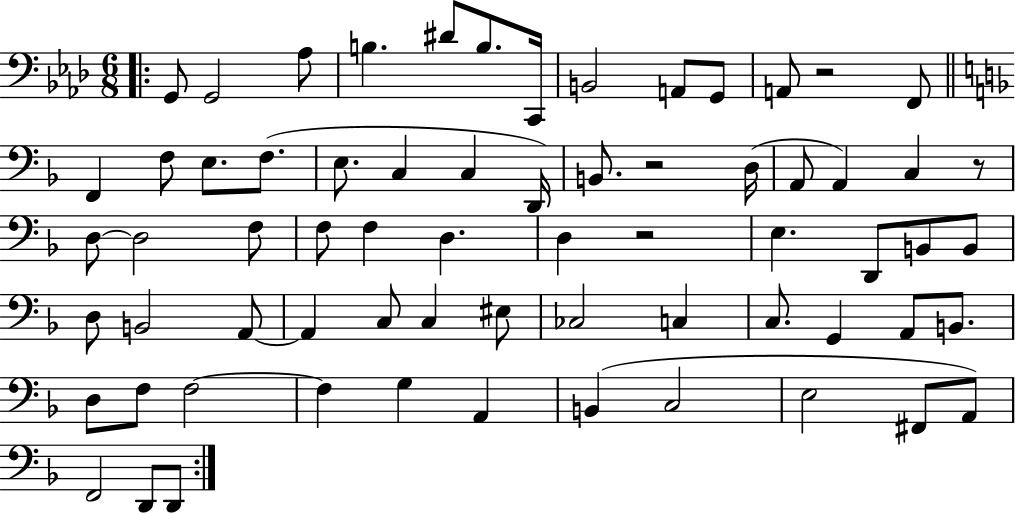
{
  \clef bass
  \numericTimeSignature
  \time 6/8
  \key aes \major
  \repeat volta 2 { \bar ".|:" g,8 g,2 aes8 | b4. dis'8 b8. c,16 | b,2 a,8 g,8 | a,8 r2 f,8 | \break \bar "||" \break \key f \major f,4 f8 e8. f8.( | e8. c4 c4 d,16) | b,8. r2 d16( | a,8 a,4) c4 r8 | \break d8~ d2 f8 | f8 f4 d4. | d4 r2 | e4. d,8 b,8 b,8 | \break d8 b,2 a,8~ | a,4 c8 c4 eis8 | ces2 c4 | c8. g,4 a,8 b,8. | \break d8 f8 f2~ | f4 g4 a,4 | b,4( c2 | e2 fis,8 a,8) | \break f,2 d,8 d,8 | }
}